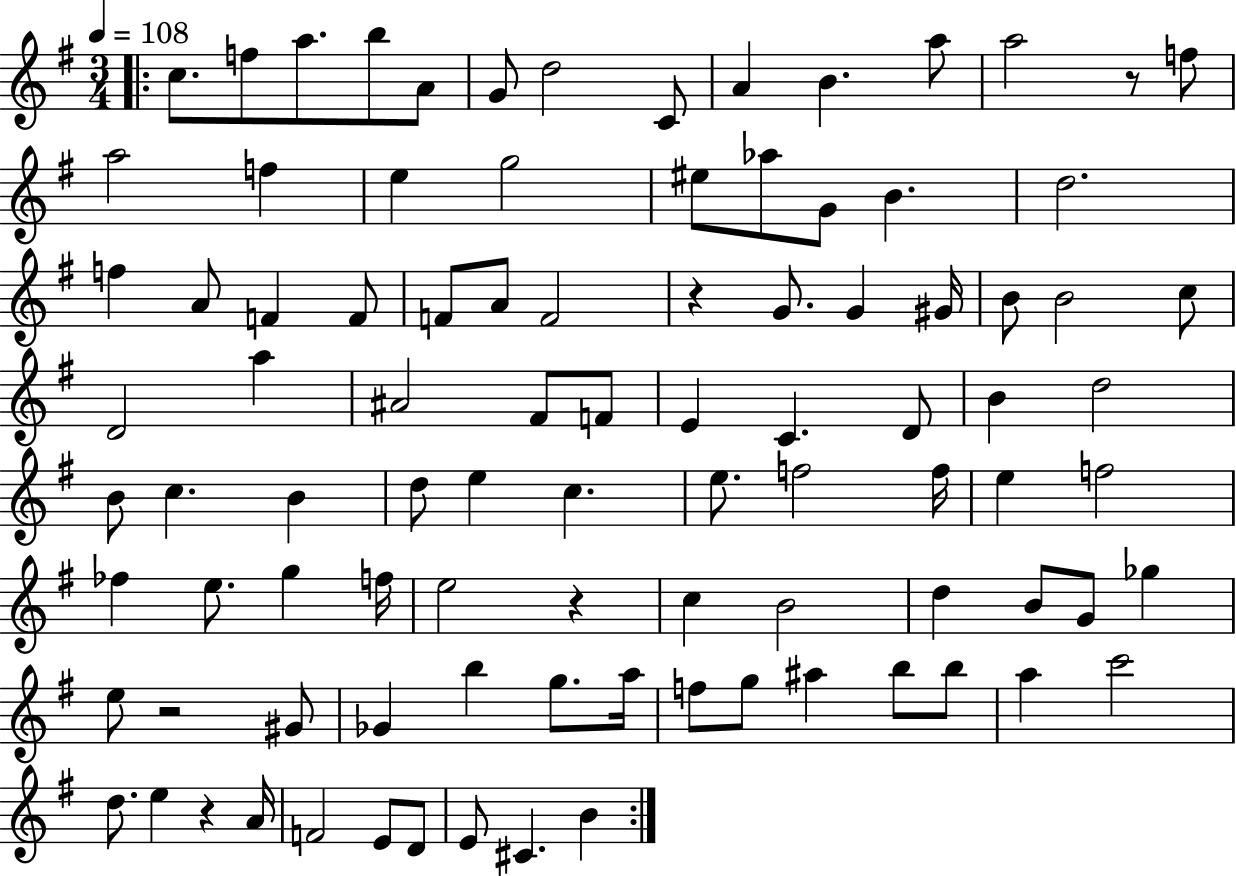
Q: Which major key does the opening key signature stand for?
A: G major